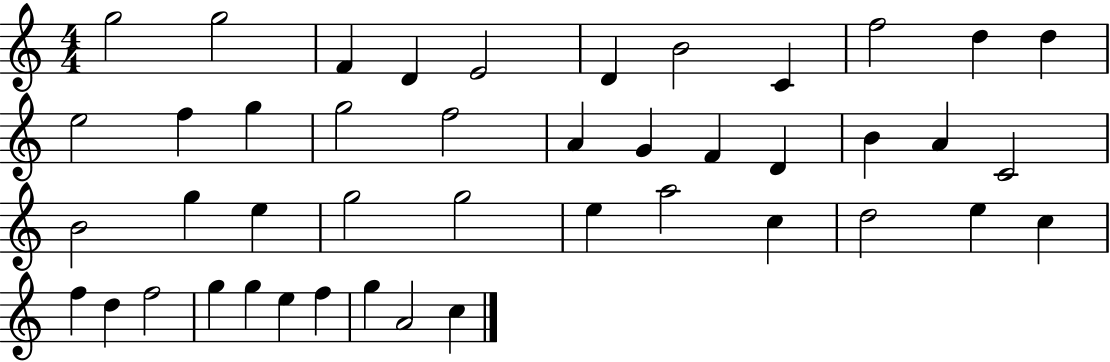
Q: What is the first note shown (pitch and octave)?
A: G5